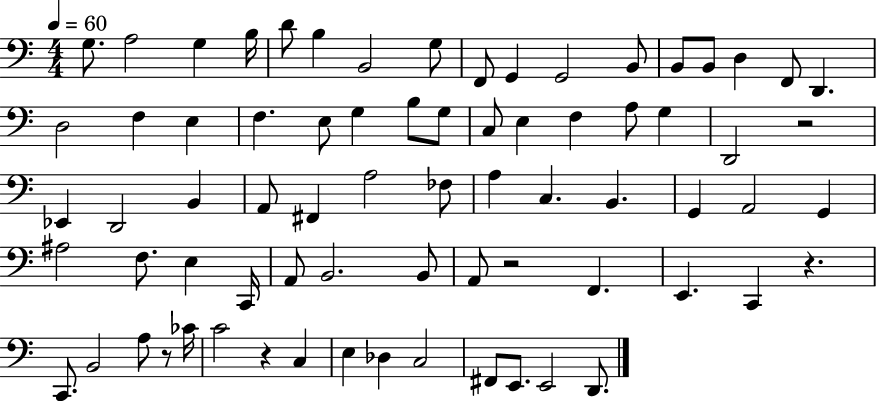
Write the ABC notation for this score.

X:1
T:
M:4/4
L:1/8
Q:1/4=60
K:C clef=bass
G,3/2 A,4 G,2 B,/2 | D B,2 B,,4 G, | F,, G,,2 G,,4 B,, | B,, B,, D,2 F,, D,,3 |
D,4 F,2 E,2 | F,3 E, G,2 B, G, | C, E,2 F,2 A, G,2 | D,,4 z4 |
_E,,2 D,,4 B,,2 | A,, ^F,,2 A,4 _F, | A,2 C,3 B,,3 | G,,2 A,,4 G,,2 |
^A,4 F,3/2 E,2 C,,/2 | A,, B,,6 B,, | A,, z4 F,,3 | E,,3 C,,2 z3 |
C,,3/2 B,,4 A, z _C/2 | C4 z2 C,2 | E,2 _D,2 C,4 | ^F,, E,,3/2 E,,4 D,,3/2 |]